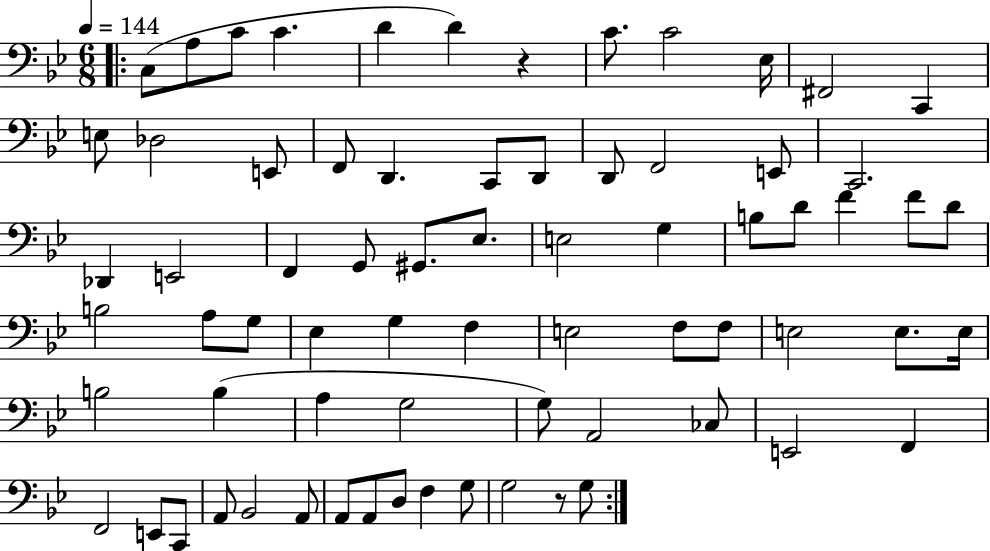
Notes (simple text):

C3/e A3/e C4/e C4/q. D4/q D4/q R/q C4/e. C4/h Eb3/s F#2/h C2/q E3/e Db3/h E2/e F2/e D2/q. C2/e D2/e D2/e F2/h E2/e C2/h. Db2/q E2/h F2/q G2/e G#2/e. Eb3/e. E3/h G3/q B3/e D4/e F4/q F4/e D4/e B3/h A3/e G3/e Eb3/q G3/q F3/q E3/h F3/e F3/e E3/h E3/e. E3/s B3/h B3/q A3/q G3/h G3/e A2/h Cb3/e E2/h F2/q F2/h E2/e C2/e A2/e Bb2/h A2/e A2/e A2/e D3/e F3/q G3/e G3/h R/e G3/e